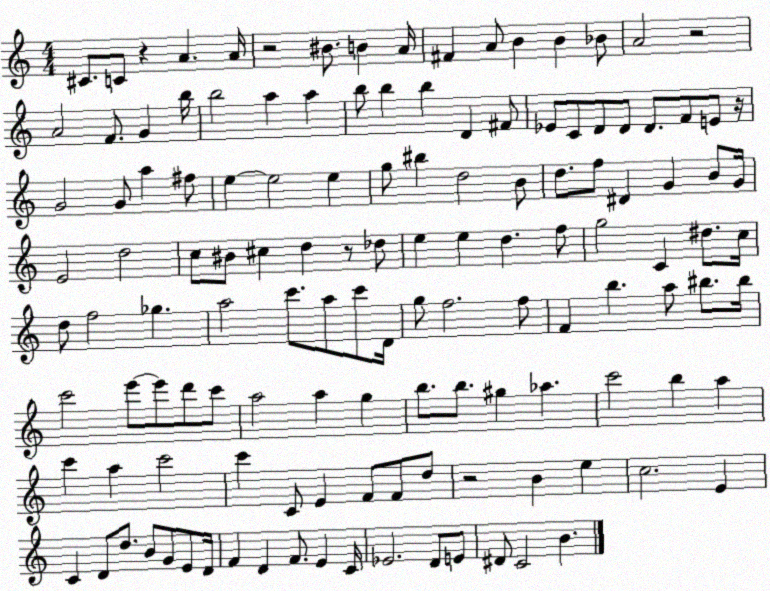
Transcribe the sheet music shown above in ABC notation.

X:1
T:
M:4/4
L:1/8
K:C
^C3/2 =C z2 A3 A/2 | z4 ^B3/2 =B2 A/2 | ^F2 A B2 B2 _B | A4 z4 |
A4 F3/2 G2 b/2 | b4 a2 a2 | b b2 b2 D2 ^F | _E C D D D3/2 F =E z/2 |
G4 G a2 ^f | e2- e4 e2 | g ^b2 d4 =B | d3/2 f ^D2 G2 B G/2 |
E4 d4 | c ^B ^c2 d2 z _d | e2 e2 d3 f | g4 C2 ^d3/2 c/2 |
d f4 _g3 | a4 c'3/2 a c' D/2 | g f6 f | F2 b3 a ^b3/2 ^b/2 |
c'4 e'- e' d' c' | a4 a2 g2 | b3/2 b3/2 ^g2 _a3 | c'4 b2 a2 |
c'2 a2 c'4 | c'2 C E2 F F d | z4 B2 e2 | c6 E2 |
C2 D d3/2 B G E D/2 | F2 D2 F3/2 E2 C/2 | _E6 D =E | ^D C4 B3 |]